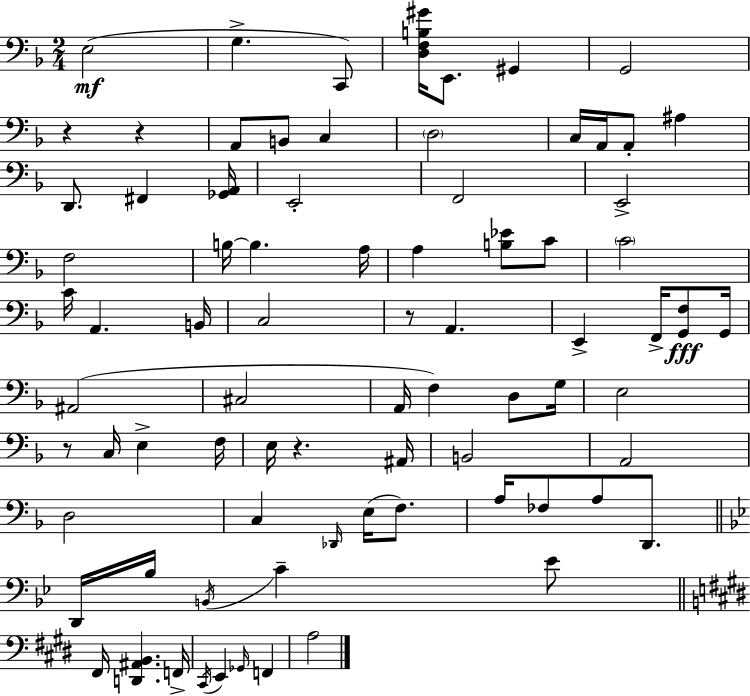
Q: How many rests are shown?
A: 5